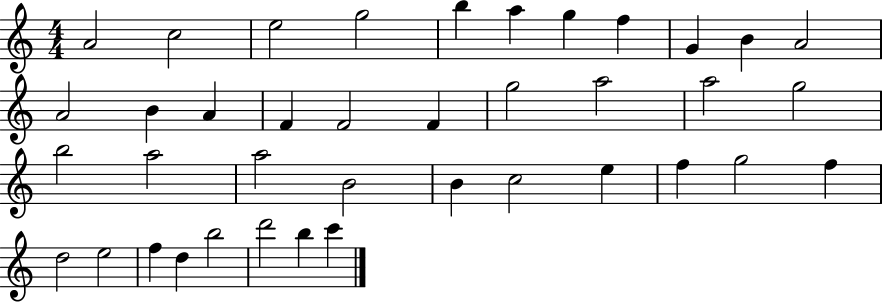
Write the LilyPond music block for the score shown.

{
  \clef treble
  \numericTimeSignature
  \time 4/4
  \key c \major
  a'2 c''2 | e''2 g''2 | b''4 a''4 g''4 f''4 | g'4 b'4 a'2 | \break a'2 b'4 a'4 | f'4 f'2 f'4 | g''2 a''2 | a''2 g''2 | \break b''2 a''2 | a''2 b'2 | b'4 c''2 e''4 | f''4 g''2 f''4 | \break d''2 e''2 | f''4 d''4 b''2 | d'''2 b''4 c'''4 | \bar "|."
}